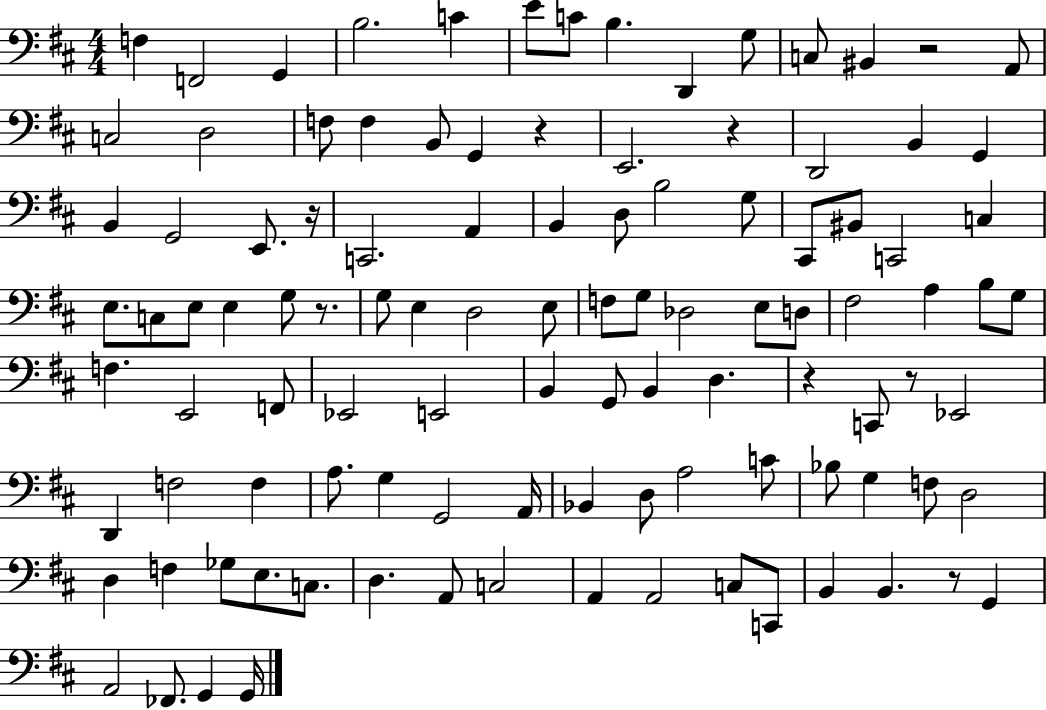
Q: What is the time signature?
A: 4/4